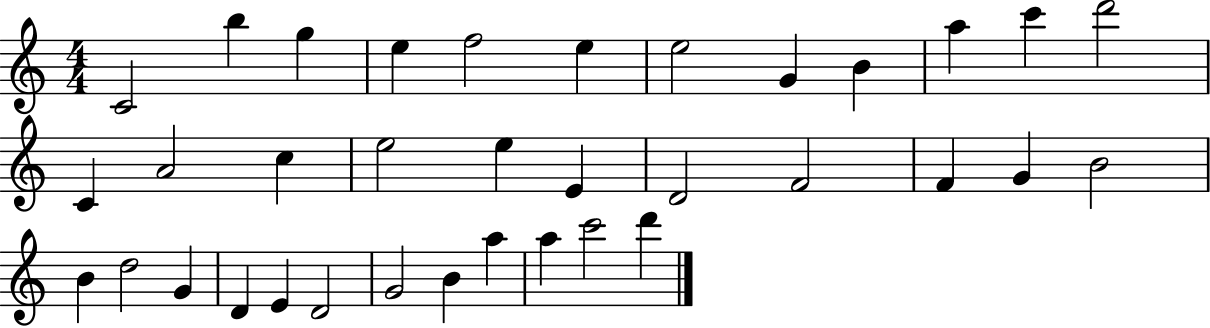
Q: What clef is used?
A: treble